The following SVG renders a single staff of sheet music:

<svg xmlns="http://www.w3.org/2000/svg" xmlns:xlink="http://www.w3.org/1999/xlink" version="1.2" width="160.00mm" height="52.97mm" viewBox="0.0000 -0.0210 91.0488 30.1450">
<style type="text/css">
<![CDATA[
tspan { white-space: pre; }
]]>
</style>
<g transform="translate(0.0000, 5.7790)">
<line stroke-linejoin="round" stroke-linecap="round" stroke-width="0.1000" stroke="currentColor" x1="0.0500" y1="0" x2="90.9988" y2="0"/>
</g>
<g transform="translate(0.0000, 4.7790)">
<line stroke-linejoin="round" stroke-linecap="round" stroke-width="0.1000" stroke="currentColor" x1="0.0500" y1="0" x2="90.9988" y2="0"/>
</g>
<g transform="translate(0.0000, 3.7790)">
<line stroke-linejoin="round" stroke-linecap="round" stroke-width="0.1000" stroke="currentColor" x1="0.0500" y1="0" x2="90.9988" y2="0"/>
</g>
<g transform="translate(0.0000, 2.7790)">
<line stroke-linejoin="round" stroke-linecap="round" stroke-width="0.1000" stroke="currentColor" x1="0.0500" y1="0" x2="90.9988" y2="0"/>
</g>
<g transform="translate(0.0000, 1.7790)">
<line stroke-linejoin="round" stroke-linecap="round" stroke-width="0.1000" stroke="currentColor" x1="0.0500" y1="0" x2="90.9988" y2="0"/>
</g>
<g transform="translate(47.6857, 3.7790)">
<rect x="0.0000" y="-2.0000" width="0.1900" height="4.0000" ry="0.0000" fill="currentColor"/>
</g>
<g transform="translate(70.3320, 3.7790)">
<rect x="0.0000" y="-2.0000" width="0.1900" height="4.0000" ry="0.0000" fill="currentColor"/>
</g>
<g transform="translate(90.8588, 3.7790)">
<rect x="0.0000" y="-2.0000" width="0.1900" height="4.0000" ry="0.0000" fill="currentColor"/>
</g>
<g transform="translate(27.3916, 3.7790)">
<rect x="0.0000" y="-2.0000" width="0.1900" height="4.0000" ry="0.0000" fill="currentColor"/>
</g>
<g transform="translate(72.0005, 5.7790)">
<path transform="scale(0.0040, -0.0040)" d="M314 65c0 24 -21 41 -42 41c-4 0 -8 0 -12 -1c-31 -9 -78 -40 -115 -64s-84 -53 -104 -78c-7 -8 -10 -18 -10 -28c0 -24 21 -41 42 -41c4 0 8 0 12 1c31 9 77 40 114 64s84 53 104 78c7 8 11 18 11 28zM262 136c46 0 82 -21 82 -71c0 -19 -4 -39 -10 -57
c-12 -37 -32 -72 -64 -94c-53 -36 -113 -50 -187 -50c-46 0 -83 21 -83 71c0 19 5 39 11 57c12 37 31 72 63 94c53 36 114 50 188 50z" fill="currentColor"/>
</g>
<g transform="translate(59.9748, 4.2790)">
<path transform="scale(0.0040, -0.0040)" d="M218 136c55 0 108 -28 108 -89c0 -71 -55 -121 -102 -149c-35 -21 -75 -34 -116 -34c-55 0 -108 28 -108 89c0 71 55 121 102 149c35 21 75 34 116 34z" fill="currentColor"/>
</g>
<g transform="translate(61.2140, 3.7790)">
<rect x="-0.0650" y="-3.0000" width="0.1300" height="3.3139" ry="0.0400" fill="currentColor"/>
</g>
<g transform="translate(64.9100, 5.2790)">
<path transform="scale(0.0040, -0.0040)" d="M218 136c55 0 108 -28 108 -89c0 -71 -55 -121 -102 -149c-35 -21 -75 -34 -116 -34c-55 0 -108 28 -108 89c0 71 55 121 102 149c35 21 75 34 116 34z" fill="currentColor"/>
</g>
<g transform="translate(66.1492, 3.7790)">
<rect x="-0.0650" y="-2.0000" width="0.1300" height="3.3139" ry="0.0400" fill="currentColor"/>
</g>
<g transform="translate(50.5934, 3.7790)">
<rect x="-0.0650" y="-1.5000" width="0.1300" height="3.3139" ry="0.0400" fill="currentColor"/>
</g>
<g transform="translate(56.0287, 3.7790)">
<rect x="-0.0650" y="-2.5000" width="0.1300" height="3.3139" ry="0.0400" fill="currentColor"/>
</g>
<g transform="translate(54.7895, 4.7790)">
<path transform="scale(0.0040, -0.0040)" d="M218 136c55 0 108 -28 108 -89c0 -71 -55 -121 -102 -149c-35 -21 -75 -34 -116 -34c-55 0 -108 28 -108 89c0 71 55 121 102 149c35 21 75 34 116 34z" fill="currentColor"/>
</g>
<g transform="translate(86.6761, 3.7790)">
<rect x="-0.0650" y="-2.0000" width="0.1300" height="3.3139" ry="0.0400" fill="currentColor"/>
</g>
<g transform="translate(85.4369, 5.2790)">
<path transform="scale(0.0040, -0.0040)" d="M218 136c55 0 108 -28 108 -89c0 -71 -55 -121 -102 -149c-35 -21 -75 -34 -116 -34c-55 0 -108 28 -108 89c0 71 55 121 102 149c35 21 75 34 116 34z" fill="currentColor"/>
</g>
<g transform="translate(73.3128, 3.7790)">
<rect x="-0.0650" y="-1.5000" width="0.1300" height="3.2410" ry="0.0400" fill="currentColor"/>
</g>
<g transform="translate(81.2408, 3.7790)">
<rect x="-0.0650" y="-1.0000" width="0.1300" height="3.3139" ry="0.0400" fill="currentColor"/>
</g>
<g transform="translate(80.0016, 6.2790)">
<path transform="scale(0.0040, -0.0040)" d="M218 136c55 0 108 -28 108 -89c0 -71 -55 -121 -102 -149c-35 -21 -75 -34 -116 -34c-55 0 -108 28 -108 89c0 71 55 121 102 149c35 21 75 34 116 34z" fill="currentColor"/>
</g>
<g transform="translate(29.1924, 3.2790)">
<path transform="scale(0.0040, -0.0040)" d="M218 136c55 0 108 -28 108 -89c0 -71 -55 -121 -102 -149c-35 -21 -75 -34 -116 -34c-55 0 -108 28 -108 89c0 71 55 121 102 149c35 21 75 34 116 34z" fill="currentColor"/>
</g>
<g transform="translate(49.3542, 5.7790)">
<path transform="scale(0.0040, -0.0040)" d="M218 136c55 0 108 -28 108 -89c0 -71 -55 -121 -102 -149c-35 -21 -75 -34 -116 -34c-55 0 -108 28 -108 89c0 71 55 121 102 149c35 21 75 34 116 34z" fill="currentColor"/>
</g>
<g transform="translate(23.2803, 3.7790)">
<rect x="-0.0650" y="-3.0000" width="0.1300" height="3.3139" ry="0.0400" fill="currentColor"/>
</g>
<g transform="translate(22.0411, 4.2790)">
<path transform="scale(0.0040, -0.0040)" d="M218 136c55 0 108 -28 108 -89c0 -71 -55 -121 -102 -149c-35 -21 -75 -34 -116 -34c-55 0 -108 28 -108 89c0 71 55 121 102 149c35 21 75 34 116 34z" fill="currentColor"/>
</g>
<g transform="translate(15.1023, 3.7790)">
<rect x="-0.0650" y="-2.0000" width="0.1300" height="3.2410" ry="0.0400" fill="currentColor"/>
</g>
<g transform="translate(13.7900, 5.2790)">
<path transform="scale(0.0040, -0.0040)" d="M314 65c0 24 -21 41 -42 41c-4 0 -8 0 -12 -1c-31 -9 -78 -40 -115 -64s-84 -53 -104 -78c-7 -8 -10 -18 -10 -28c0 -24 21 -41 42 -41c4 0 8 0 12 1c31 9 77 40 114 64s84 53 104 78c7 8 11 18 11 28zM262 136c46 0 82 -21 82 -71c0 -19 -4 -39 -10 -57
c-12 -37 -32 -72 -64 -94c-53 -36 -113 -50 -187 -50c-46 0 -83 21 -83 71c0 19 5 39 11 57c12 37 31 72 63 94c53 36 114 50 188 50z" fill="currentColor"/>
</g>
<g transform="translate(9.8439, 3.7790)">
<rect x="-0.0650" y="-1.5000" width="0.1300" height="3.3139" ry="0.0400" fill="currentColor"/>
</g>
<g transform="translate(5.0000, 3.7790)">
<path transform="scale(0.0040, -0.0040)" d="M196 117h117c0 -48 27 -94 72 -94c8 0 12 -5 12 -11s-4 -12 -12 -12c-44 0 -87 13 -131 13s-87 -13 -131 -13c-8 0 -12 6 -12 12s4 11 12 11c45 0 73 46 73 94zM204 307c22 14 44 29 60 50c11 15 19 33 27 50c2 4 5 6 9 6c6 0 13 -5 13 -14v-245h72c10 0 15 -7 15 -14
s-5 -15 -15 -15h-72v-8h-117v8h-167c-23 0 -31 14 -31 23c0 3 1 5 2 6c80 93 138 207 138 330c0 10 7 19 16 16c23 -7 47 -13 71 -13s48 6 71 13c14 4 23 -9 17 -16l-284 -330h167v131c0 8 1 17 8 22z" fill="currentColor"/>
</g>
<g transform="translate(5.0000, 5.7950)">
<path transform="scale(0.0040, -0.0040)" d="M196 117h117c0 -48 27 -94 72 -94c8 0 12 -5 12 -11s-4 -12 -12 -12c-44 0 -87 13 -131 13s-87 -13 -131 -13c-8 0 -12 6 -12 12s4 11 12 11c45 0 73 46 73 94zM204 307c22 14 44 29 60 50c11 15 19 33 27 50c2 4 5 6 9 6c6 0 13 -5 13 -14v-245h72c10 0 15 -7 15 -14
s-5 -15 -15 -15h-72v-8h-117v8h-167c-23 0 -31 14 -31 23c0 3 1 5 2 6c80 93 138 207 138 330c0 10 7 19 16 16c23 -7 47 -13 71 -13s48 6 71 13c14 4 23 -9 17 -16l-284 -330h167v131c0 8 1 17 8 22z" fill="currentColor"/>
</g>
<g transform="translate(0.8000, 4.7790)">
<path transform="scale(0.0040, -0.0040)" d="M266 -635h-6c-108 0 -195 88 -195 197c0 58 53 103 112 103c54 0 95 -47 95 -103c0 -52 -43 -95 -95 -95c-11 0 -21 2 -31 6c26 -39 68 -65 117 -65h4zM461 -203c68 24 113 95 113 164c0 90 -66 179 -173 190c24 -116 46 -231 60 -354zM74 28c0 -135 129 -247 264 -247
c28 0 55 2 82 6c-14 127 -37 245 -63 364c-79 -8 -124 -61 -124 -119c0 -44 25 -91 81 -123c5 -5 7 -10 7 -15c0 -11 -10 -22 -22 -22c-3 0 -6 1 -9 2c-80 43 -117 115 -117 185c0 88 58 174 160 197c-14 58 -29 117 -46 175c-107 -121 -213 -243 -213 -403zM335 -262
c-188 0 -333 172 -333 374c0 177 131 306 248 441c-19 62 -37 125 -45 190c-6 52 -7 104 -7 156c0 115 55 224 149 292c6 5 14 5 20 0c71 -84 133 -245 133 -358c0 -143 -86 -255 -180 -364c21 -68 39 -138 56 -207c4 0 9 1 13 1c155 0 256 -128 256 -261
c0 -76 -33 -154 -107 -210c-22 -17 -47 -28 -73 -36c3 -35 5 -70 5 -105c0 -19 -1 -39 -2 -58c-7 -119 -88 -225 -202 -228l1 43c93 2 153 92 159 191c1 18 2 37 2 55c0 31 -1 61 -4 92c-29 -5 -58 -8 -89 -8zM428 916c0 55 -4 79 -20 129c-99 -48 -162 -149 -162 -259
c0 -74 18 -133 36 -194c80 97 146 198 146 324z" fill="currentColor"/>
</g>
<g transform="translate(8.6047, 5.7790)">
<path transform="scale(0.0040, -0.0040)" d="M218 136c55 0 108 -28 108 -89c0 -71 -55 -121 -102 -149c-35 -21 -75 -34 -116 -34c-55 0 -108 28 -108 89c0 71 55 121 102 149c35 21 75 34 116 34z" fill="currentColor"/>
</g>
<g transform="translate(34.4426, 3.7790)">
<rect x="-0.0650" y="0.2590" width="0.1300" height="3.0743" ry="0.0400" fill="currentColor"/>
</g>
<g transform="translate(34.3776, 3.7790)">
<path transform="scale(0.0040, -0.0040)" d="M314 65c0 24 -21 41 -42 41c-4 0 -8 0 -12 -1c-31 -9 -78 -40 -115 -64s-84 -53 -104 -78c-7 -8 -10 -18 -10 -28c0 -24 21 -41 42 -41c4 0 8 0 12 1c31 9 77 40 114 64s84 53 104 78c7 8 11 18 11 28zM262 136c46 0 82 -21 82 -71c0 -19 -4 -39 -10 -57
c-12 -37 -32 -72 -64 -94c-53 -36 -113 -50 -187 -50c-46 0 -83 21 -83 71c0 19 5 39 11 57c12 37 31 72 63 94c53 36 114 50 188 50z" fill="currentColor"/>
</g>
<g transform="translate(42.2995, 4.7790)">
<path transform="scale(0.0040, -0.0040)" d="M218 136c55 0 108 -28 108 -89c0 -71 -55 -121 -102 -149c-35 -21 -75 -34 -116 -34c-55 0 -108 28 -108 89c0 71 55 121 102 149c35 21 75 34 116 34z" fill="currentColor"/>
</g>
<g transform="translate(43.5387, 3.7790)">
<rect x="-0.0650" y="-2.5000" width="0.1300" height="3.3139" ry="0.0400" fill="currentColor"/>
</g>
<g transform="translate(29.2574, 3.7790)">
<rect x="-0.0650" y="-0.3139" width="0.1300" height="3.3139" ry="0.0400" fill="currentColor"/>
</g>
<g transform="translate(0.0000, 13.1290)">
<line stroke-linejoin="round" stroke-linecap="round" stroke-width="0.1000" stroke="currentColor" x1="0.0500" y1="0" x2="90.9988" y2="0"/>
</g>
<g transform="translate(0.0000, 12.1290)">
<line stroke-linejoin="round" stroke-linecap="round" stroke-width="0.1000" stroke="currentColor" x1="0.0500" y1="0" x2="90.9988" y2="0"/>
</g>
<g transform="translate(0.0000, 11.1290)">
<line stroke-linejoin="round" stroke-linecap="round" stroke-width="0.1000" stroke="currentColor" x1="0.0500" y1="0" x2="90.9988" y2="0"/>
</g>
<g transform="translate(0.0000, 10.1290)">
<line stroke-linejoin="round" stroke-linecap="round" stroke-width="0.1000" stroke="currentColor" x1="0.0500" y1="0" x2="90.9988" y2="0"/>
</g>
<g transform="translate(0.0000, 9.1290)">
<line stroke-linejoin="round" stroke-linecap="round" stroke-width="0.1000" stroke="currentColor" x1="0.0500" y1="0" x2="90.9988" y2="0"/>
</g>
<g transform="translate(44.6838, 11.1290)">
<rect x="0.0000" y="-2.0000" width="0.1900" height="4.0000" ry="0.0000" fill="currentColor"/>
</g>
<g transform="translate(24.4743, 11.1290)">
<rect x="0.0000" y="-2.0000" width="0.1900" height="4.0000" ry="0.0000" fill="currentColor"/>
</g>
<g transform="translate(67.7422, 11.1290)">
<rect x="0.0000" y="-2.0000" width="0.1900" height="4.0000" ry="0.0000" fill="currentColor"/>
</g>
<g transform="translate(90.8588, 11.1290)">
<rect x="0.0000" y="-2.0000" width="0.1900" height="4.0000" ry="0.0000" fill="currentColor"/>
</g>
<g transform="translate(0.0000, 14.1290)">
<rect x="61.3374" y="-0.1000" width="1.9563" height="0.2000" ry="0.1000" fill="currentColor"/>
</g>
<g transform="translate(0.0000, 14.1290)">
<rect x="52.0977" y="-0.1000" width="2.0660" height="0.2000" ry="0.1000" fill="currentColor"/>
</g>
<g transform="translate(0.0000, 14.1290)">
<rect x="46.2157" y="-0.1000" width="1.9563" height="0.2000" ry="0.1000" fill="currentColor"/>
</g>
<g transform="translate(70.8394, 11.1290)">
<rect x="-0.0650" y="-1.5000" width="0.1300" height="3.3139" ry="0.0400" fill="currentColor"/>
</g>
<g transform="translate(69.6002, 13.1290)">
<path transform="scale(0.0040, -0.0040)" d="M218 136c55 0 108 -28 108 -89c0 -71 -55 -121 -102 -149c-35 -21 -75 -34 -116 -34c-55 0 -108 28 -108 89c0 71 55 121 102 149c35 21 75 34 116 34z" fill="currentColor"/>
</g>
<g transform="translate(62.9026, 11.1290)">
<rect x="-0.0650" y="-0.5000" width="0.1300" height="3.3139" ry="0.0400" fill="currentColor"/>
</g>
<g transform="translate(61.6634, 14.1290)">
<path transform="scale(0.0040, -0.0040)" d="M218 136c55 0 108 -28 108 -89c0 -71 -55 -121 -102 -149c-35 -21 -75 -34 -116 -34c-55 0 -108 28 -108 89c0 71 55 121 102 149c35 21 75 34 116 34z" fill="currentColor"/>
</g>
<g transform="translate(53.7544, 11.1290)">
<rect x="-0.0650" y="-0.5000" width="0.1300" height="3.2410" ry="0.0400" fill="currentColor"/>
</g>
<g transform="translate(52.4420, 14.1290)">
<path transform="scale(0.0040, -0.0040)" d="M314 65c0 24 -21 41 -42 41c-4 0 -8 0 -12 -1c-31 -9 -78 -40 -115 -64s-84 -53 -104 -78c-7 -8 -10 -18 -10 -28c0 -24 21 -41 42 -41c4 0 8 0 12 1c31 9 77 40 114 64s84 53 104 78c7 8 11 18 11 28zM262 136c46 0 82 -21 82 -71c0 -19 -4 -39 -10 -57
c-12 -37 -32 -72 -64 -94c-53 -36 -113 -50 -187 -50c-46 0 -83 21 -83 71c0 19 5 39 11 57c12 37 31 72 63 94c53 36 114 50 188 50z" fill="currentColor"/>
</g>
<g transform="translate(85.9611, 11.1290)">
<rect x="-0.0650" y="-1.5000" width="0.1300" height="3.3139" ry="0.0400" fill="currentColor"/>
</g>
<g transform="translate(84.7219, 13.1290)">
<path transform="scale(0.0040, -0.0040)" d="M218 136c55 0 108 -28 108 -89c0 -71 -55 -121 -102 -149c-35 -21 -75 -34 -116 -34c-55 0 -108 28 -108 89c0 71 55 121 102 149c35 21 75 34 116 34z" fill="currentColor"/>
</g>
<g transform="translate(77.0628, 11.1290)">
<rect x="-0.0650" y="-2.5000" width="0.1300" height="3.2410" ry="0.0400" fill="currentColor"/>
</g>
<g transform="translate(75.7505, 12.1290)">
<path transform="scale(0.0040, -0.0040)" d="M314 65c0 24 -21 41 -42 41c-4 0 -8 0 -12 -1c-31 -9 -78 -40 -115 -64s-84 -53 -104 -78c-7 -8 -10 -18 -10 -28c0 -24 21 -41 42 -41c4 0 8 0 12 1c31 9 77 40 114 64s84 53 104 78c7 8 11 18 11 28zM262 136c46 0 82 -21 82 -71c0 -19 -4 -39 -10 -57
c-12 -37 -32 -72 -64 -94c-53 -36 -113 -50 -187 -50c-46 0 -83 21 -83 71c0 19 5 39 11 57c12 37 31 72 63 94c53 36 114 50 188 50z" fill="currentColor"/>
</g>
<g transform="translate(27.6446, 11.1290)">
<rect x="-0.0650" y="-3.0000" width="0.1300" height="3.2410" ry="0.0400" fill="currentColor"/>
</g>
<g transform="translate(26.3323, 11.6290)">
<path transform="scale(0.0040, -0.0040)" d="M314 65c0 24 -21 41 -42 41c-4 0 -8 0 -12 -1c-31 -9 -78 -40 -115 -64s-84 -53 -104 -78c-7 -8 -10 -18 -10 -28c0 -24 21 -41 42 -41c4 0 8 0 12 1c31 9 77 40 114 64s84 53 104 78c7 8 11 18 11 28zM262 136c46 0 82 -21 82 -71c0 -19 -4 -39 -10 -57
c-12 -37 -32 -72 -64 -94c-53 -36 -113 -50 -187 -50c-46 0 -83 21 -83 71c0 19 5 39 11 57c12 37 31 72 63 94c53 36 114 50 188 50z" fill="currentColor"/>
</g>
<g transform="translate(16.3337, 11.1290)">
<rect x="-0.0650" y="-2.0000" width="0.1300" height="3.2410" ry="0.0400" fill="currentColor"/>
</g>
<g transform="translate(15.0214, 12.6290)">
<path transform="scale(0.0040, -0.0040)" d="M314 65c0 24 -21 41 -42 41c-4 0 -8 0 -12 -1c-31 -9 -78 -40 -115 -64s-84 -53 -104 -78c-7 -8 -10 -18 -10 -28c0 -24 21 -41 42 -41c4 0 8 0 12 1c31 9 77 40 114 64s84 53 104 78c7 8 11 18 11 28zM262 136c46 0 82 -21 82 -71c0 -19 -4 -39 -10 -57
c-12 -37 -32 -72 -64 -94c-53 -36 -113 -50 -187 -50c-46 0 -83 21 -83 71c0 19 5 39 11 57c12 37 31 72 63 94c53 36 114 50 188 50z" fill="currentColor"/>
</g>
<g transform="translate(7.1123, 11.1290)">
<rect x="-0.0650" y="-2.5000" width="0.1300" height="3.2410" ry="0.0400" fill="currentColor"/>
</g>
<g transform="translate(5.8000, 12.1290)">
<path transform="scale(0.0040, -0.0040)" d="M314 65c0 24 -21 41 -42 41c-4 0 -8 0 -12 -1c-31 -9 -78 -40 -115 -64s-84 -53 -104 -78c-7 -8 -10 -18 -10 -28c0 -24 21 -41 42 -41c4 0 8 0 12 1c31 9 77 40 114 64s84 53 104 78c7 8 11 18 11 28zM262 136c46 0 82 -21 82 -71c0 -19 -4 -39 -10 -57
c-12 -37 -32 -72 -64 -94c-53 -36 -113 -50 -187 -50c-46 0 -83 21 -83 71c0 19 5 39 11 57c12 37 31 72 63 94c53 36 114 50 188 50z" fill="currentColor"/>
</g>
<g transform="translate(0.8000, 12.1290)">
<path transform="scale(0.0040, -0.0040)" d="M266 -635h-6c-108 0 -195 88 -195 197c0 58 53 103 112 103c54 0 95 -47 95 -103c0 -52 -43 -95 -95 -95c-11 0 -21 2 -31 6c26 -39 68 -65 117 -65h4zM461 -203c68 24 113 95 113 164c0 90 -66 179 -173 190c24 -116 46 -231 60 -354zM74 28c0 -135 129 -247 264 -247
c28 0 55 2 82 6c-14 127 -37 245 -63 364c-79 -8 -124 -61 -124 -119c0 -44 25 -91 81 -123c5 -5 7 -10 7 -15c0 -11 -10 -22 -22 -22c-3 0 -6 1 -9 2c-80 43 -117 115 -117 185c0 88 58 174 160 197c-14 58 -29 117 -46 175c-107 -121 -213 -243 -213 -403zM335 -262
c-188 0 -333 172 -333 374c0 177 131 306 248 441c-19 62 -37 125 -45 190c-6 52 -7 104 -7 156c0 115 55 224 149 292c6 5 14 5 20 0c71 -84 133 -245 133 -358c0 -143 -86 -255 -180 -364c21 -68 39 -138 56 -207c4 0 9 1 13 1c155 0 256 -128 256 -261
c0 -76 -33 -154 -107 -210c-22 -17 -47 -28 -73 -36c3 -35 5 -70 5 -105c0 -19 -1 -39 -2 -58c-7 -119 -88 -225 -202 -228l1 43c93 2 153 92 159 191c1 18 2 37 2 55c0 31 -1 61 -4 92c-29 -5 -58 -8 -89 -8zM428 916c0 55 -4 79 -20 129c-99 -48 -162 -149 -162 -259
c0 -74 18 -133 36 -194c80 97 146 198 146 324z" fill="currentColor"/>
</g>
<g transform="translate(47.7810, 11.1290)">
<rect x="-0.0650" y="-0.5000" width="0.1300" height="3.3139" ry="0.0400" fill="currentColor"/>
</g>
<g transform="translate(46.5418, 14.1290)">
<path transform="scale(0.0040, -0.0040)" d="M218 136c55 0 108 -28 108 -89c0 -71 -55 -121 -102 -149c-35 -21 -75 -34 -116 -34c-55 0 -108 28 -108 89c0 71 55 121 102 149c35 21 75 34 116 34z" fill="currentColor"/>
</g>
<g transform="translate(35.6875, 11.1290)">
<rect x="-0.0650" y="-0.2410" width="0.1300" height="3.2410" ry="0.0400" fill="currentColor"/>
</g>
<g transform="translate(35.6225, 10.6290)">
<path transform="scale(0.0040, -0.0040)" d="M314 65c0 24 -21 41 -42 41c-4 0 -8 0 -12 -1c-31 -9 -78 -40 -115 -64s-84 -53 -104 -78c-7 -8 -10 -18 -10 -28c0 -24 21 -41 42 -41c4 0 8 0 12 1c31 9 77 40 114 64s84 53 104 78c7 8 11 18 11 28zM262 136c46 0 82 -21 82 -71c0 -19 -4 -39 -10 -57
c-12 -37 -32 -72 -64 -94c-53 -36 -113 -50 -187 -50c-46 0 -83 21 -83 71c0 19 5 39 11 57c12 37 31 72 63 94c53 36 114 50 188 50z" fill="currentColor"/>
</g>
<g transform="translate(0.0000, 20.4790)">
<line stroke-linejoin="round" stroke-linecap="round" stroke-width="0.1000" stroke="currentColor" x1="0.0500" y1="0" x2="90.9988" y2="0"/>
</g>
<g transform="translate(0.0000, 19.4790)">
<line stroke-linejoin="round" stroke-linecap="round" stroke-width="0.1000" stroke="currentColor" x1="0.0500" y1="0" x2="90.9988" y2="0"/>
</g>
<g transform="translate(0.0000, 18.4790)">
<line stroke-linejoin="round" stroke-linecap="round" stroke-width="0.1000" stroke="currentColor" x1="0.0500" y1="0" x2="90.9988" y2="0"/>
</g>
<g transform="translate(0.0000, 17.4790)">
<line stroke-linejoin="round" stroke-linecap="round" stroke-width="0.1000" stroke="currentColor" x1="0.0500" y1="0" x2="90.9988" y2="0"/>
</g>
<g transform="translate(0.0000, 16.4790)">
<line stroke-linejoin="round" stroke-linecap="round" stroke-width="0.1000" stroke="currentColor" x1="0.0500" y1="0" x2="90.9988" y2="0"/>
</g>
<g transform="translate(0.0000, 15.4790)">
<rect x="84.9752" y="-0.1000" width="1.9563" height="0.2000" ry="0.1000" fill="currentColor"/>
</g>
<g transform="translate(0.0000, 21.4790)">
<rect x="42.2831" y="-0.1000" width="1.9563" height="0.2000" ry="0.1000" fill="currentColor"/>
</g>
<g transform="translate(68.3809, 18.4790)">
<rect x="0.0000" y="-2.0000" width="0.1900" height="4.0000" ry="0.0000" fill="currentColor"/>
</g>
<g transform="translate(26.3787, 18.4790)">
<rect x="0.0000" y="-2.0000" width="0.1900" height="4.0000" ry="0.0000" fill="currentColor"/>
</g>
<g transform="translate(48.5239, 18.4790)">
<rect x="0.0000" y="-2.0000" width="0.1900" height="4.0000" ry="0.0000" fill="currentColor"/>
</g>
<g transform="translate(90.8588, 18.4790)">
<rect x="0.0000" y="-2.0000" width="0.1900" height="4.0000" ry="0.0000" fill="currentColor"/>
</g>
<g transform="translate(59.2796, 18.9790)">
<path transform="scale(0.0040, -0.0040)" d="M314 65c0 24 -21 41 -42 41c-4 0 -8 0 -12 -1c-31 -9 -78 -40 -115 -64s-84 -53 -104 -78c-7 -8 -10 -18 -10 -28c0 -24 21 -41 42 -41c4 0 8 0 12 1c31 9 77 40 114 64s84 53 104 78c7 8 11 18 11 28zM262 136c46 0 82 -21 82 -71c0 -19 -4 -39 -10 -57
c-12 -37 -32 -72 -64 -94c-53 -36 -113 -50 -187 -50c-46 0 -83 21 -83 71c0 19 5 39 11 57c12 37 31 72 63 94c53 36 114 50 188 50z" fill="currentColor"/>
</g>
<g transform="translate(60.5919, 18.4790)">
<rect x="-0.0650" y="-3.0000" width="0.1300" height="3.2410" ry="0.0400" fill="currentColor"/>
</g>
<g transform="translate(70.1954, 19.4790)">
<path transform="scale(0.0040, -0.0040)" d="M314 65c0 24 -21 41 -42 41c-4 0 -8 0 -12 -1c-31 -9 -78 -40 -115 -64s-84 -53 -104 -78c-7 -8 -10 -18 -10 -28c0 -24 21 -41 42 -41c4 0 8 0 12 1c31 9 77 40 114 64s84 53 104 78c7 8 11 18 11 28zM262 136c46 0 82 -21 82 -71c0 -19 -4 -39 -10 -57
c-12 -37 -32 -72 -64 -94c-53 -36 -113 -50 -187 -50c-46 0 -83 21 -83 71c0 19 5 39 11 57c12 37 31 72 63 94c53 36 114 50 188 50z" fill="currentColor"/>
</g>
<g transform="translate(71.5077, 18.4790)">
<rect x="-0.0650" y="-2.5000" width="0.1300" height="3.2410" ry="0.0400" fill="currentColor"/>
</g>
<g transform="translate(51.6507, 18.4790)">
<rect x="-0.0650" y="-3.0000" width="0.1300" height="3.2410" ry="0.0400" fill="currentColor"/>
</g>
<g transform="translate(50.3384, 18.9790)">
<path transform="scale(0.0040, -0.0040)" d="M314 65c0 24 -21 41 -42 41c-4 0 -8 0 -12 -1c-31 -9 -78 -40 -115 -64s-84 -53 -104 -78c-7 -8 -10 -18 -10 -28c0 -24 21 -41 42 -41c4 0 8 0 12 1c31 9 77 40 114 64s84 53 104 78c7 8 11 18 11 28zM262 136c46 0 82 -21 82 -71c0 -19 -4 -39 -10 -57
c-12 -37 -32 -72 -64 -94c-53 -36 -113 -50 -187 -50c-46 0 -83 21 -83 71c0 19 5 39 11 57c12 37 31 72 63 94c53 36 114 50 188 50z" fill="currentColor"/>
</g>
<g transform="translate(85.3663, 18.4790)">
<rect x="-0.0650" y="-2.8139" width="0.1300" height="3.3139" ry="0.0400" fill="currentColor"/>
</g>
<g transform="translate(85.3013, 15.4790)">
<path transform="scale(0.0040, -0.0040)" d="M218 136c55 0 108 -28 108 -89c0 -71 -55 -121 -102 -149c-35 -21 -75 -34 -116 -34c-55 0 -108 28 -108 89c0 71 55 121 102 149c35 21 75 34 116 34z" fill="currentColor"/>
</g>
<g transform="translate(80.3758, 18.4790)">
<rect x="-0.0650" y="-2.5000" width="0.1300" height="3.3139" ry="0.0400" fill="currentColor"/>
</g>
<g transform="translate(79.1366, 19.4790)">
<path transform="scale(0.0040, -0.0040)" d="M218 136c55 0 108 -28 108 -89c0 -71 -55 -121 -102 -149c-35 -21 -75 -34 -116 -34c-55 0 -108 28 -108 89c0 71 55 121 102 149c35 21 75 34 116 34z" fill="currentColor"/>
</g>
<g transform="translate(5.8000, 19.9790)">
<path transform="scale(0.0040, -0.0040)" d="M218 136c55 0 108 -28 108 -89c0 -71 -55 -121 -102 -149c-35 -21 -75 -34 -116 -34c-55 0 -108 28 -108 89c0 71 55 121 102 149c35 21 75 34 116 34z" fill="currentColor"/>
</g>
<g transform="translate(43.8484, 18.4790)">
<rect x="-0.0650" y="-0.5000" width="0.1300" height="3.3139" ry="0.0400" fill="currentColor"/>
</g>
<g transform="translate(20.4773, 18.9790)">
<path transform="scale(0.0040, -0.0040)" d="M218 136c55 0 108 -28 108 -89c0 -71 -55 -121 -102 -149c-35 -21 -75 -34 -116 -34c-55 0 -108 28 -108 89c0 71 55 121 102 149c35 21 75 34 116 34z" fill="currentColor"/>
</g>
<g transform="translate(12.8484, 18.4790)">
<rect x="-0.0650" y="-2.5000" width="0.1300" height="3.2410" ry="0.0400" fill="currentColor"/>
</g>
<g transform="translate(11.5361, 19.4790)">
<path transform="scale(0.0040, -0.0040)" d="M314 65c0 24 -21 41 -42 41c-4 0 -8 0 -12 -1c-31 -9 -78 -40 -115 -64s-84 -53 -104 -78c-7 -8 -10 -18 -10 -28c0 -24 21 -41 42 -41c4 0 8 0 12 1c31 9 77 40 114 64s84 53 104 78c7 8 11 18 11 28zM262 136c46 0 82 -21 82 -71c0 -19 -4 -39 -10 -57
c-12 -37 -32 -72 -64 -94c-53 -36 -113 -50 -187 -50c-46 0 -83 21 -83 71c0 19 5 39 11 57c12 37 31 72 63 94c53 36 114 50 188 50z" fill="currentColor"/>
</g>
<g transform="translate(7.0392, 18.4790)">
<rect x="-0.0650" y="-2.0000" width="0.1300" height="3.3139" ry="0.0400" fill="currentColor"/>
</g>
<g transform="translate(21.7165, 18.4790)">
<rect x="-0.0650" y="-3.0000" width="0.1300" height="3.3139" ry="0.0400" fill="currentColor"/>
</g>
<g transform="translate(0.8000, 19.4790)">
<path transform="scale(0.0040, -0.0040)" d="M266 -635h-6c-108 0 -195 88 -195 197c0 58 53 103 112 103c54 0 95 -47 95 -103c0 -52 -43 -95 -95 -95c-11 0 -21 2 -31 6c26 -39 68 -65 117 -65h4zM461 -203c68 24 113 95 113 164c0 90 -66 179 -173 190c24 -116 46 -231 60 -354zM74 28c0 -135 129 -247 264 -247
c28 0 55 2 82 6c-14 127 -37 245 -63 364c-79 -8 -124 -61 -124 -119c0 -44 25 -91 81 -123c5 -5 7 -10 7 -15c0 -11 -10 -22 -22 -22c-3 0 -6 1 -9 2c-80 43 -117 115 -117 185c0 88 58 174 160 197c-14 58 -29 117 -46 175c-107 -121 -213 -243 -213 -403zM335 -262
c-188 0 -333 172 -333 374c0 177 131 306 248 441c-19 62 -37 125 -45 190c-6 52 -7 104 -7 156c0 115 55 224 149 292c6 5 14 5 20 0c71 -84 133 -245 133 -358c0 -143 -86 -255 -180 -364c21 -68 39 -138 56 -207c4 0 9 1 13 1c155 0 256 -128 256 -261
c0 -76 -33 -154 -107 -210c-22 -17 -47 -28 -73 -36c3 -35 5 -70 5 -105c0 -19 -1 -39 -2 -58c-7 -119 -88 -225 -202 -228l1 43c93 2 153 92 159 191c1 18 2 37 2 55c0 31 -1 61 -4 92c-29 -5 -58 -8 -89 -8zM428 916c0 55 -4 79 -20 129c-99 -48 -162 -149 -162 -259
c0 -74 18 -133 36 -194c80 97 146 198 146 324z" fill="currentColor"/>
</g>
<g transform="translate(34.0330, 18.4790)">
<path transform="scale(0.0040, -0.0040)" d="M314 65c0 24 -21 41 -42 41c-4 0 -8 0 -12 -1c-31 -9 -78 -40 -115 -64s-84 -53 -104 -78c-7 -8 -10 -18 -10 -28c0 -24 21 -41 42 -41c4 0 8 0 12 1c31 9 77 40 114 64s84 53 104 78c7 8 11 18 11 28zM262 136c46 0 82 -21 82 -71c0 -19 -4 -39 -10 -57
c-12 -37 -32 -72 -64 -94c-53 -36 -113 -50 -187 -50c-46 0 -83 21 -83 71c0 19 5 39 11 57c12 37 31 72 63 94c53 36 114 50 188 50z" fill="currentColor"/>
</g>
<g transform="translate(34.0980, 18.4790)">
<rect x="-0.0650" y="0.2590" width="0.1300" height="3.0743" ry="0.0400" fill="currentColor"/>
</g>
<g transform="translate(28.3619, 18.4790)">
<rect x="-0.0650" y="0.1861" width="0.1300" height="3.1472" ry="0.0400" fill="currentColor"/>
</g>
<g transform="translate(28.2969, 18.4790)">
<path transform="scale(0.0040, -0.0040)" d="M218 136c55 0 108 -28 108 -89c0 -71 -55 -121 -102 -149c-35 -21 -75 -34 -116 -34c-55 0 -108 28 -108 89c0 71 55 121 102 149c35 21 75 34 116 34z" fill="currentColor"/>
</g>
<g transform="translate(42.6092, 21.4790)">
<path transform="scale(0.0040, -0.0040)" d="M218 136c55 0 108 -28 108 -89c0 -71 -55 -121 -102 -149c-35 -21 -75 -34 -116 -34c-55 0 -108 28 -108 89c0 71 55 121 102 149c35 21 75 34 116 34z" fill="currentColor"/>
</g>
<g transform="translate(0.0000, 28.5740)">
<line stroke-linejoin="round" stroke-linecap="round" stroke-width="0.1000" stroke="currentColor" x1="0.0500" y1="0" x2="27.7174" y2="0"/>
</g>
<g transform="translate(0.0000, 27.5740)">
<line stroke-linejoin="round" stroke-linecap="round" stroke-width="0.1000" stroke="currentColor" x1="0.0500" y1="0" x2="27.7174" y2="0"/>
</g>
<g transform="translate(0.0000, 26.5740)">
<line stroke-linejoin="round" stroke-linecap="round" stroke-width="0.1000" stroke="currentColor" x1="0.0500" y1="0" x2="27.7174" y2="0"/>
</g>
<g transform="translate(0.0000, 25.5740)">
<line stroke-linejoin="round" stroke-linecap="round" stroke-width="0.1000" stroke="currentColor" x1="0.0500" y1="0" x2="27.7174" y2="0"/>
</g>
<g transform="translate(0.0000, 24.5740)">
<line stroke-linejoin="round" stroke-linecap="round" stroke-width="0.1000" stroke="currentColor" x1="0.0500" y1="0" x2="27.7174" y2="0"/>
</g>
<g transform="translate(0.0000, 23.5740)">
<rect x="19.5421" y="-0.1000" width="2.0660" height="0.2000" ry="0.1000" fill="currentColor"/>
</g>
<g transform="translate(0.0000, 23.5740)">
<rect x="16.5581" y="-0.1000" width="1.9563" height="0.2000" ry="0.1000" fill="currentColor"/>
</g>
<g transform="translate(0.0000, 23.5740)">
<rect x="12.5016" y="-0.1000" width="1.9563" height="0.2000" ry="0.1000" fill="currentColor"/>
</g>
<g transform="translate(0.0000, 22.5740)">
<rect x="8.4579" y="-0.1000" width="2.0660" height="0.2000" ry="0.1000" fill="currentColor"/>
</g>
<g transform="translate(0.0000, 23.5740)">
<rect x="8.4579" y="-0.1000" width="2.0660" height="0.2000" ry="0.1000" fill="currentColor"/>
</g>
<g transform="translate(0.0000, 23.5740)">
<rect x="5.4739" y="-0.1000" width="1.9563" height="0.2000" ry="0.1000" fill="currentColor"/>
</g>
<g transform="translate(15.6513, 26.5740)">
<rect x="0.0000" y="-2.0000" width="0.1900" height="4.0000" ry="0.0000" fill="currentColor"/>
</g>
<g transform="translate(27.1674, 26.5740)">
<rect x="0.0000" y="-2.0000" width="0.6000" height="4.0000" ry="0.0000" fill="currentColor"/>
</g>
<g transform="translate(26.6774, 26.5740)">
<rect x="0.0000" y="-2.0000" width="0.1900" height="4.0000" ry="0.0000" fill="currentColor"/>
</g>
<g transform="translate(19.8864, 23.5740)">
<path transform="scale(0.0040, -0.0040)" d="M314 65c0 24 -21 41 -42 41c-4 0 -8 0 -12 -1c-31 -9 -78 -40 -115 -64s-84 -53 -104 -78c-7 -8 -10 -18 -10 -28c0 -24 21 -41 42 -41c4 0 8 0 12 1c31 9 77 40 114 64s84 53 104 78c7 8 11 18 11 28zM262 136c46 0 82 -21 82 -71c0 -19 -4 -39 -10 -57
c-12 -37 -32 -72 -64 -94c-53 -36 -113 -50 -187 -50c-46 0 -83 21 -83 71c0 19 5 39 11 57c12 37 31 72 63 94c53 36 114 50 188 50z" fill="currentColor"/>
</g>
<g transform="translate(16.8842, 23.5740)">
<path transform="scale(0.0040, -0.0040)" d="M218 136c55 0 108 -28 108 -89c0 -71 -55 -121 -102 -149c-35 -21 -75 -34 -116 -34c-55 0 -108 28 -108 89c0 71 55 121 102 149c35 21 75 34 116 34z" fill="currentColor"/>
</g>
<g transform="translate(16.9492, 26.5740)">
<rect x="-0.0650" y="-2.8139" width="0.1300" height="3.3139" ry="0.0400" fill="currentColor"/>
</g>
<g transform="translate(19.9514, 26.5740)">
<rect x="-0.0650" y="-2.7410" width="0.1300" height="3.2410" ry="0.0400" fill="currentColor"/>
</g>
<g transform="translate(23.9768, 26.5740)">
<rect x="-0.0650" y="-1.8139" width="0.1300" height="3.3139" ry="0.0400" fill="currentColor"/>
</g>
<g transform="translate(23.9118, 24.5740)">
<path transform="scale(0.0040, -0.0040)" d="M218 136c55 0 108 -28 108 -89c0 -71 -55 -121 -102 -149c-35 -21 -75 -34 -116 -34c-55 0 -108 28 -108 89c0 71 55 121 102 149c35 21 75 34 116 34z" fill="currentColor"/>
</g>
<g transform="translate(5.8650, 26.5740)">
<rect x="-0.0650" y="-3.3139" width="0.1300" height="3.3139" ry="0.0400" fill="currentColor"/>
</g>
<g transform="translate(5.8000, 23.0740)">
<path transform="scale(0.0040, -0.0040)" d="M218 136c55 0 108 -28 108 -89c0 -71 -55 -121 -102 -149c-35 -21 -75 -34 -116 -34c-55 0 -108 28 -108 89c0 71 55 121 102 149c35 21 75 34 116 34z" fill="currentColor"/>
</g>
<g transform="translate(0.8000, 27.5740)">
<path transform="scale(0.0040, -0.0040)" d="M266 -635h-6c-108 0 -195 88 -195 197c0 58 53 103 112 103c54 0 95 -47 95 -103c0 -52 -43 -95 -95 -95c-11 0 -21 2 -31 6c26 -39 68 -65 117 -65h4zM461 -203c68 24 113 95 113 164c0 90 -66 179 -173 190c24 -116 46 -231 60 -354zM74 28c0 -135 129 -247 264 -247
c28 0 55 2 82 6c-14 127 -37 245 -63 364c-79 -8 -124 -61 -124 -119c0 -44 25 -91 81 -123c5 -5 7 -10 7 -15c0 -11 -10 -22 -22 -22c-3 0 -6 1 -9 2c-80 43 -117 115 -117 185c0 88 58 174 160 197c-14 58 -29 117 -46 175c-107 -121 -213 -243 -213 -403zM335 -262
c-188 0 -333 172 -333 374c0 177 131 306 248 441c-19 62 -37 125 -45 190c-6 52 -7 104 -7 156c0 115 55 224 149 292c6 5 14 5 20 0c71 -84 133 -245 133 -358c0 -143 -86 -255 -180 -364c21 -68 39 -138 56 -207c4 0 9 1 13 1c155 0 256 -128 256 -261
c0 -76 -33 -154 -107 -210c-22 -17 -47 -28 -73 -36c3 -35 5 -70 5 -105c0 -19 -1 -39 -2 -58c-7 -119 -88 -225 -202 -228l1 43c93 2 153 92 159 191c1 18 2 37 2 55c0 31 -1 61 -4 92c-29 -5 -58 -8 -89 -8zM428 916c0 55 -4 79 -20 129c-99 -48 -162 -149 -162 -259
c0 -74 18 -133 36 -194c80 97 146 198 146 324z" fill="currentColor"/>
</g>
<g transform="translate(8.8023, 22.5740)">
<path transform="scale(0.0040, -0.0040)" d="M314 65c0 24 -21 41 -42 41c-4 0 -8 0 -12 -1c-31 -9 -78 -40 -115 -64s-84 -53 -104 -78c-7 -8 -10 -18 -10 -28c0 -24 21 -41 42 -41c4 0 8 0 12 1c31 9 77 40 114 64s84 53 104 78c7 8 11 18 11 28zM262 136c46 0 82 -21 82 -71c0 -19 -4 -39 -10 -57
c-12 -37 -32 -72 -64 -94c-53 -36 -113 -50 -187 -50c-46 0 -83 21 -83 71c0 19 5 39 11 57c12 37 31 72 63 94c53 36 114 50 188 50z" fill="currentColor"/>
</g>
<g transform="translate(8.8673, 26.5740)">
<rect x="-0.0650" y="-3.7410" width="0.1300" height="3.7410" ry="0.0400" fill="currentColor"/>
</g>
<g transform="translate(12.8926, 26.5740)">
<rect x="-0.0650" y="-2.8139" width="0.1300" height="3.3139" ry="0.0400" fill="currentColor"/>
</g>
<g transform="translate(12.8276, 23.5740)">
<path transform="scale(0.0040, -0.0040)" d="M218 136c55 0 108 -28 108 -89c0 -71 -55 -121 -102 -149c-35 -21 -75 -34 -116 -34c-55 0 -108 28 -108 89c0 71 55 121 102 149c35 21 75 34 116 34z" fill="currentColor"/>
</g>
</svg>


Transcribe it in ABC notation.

X:1
T:
M:4/4
L:1/8
K:C
E2 F4 A2 | c2 B4 G2 | E2 G2 A2 F2 | E4 D2 F2 |
G4 F4 | A4 c4 | C2 C4 C2 | E2 G4 E2 |
F2 G4 A2 | B2 B4 C2 | A4 A4 | G4 G2 a2 |
b2 c'4 a2 | a2 a4 f2 |]